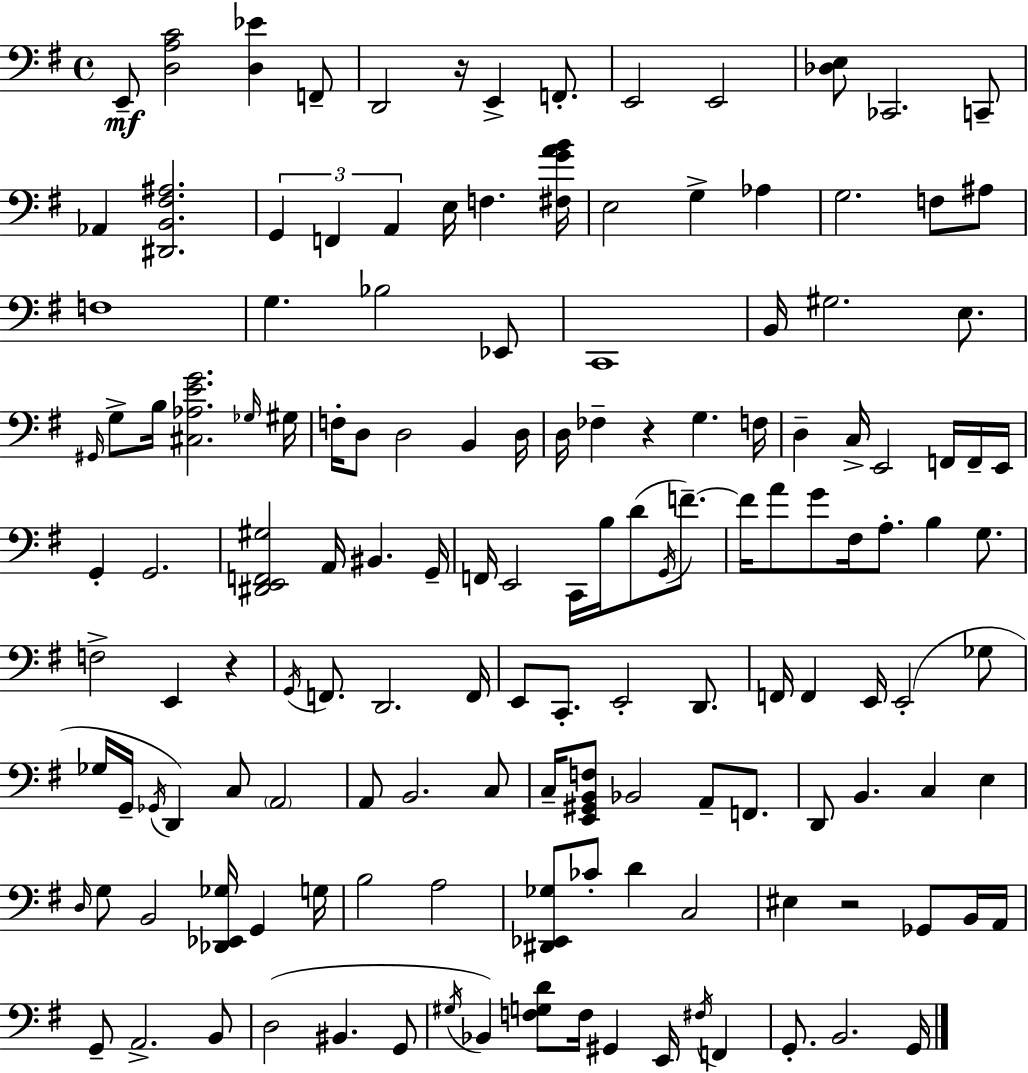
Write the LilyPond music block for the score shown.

{
  \clef bass
  \time 4/4
  \defaultTimeSignature
  \key e \minor
  e,8--\mf <d a c'>2 <d ees'>4 f,8-- | d,2 r16 e,4-> f,8.-. | e,2 e,2 | <des e>8 ces,2. c,8-- | \break aes,4 <dis, b, fis ais>2. | \tuplet 3/2 { g,4 f,4 a,4 } e16 f4. <fis g' a' b'>16 | e2 g4-> aes4 | g2. f8 ais8 | \break f1 | g4. bes2 ees,8 | c,1 | b,16 gis2. e8. | \break \grace { gis,16 } g8-> b16 <cis aes e' g'>2. \grace { ges16 } gis16 | f16-. d8 d2 b,4 d16 | d16 fes4-- r4 g4. f16 | d4-- c16-> e,2 f,16 f,16-- e,16 | \break g,4-. g,2. | <dis, e, f, gis>2 a,16 bis,4. g,16-- | f,16 e,2 c,16 b16 d'8( \acciaccatura { g,16 } f'8.--~) | f'16 a'8 g'8 fis16 a8.-. b4 g8. | \break f2-> e,4 r4 | \acciaccatura { g,16 } f,8. d,2. f,16 | e,8 c,8.-. e,2-. d,8. | f,16 f,4 e,16 e,2-.( ges8 | \break ges16 g,16-- \acciaccatura { ges,16 } d,4) c8 \parenthesize a,2 | a,8 b,2. c8 | c16-- <e, gis, b, f>8 bes,2 a,8-- f,8. | d,8 b,4. c4 e4 | \break \grace { d16 } g8 b,2 <des, ees, ges>16 g,4 g16 | b2 a2 | <dis, ees, ges>8 ces'8-. d'4 c2 | eis4 r2 ges,8 b,16 a,16 | \break g,8-- a,2.-> b,8 | d2( bis,4. g,8 | \acciaccatura { gis16 } bes,4) <f g d'>8 f16 gis,4 e,16 \acciaccatura { fis16 } f,4 | g,8.-. b,2. g,16 | \break \bar "|."
}